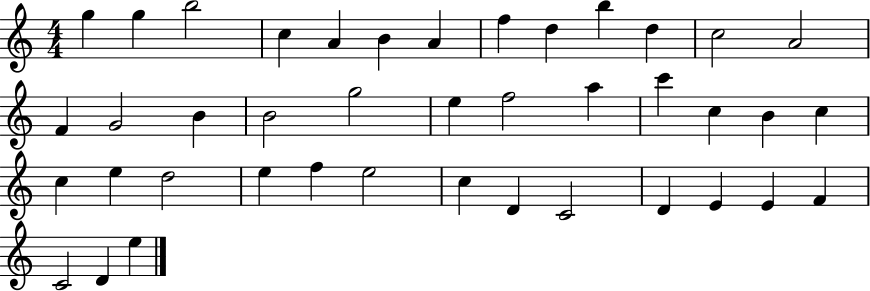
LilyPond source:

{
  \clef treble
  \numericTimeSignature
  \time 4/4
  \key c \major
  g''4 g''4 b''2 | c''4 a'4 b'4 a'4 | f''4 d''4 b''4 d''4 | c''2 a'2 | \break f'4 g'2 b'4 | b'2 g''2 | e''4 f''2 a''4 | c'''4 c''4 b'4 c''4 | \break c''4 e''4 d''2 | e''4 f''4 e''2 | c''4 d'4 c'2 | d'4 e'4 e'4 f'4 | \break c'2 d'4 e''4 | \bar "|."
}